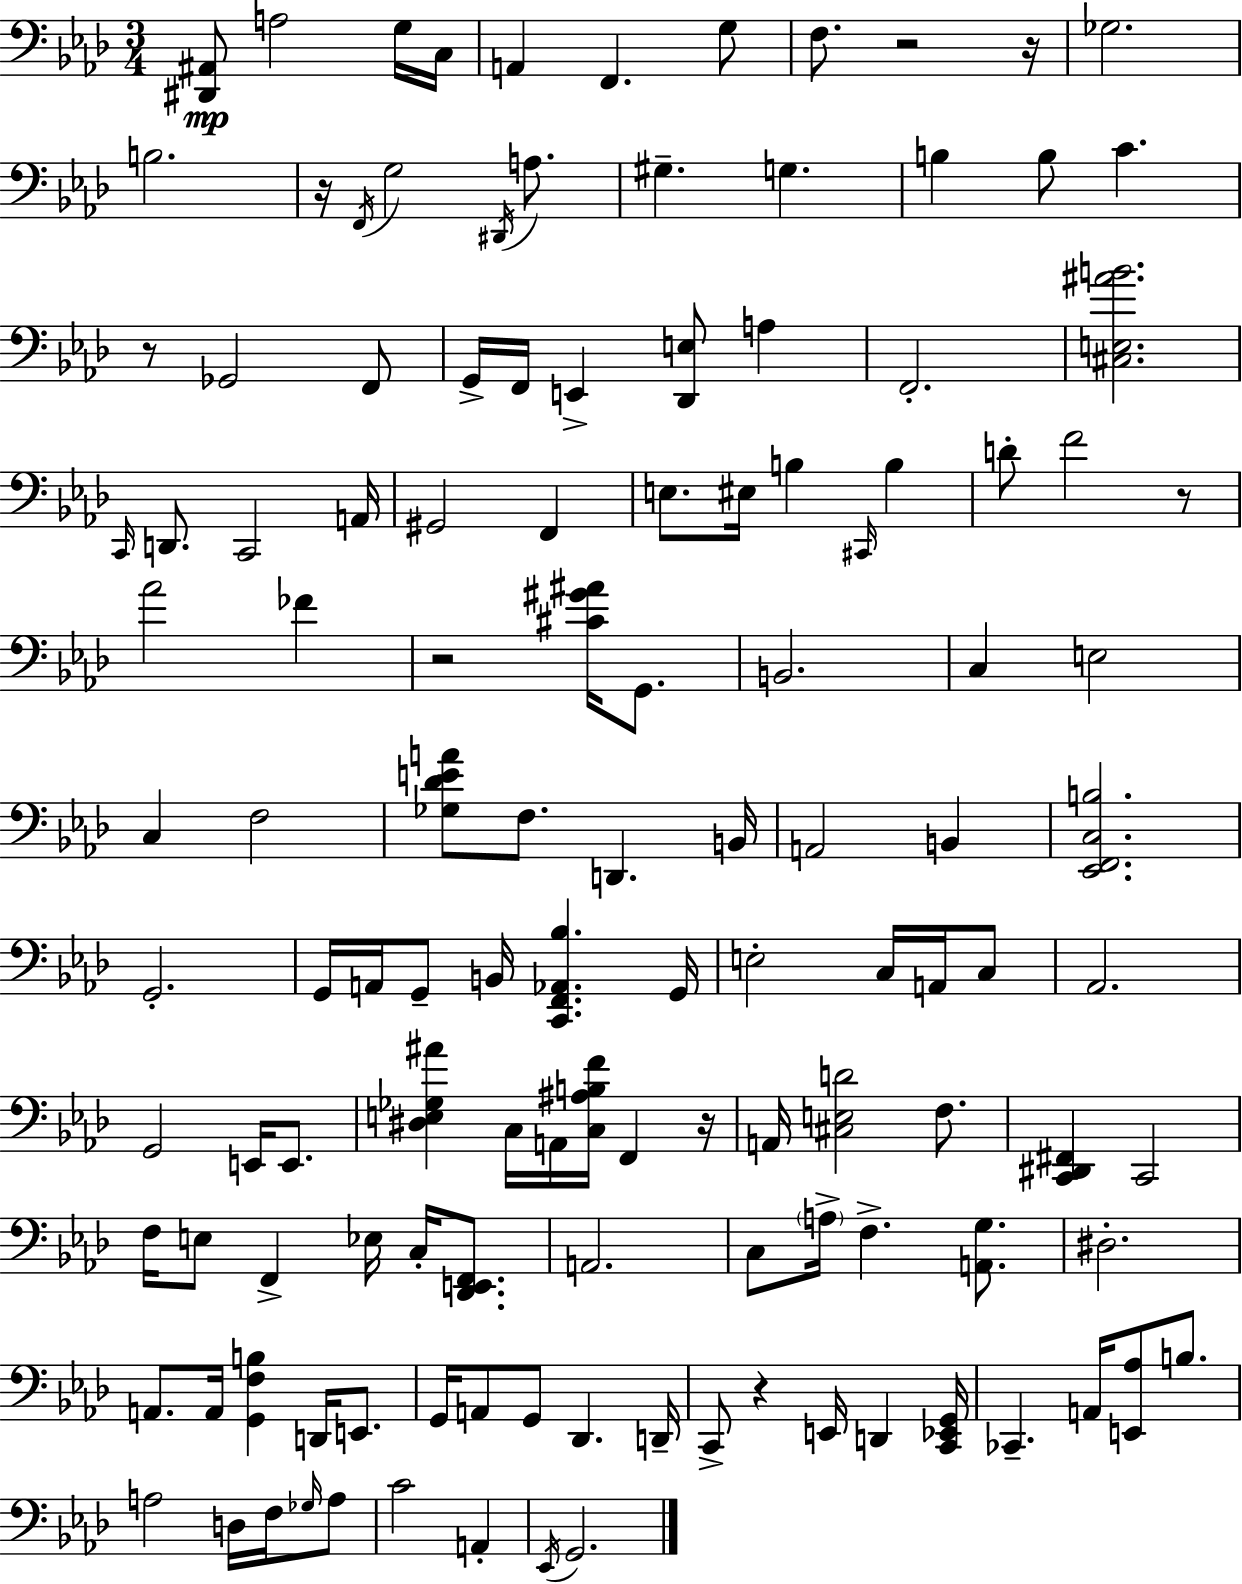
[D#2,A#2]/e A3/h G3/s C3/s A2/q F2/q. G3/e F3/e. R/h R/s Gb3/h. B3/h. R/s {F2/s} G3/h {D#2/s} A3/e. G#3/q. G3/q. B3/q B3/e C4/q. R/e Gb2/h F2/e G2/s F2/s E2/q [Db2,E3]/e A3/q F2/h. [C#3,E3,A#4,B4]/h. {C2/s} D2/e. C2/h A2/s G#2/h F2/q E3/e. E#3/s B3/q {C#2/s} B3/q D4/e F4/h R/e Ab4/h Fb4/q R/h [C#4,G#4,A#4]/s G2/e. B2/h. C3/q E3/h C3/q F3/h [Gb3,Db4,E4,A4]/e F3/e. D2/q. B2/s A2/h B2/q [Eb2,F2,C3,B3]/h. G2/h. G2/s A2/s G2/e B2/s [C2,F2,Ab2,Bb3]/q. G2/s E3/h C3/s A2/s C3/e Ab2/h. G2/h E2/s E2/e. [D#3,E3,Gb3,A#4]/q C3/s A2/s [C3,A#3,B3,F4]/s F2/q R/s A2/s [C#3,E3,D4]/h F3/e. [C2,D#2,F#2]/q C2/h F3/s E3/e F2/q Eb3/s C3/s [Db2,E2,F2]/e. A2/h. C3/e A3/s F3/q. [A2,G3]/e. D#3/h. A2/e. A2/s [G2,F3,B3]/q D2/s E2/e. G2/s A2/e G2/e Db2/q. D2/s C2/e R/q E2/s D2/q [C2,Eb2,G2]/s Cb2/q. A2/s [E2,Ab3]/e B3/e. A3/h D3/s F3/s {Gb3/s} A3/e C4/h A2/q {Eb2/s} G2/h.